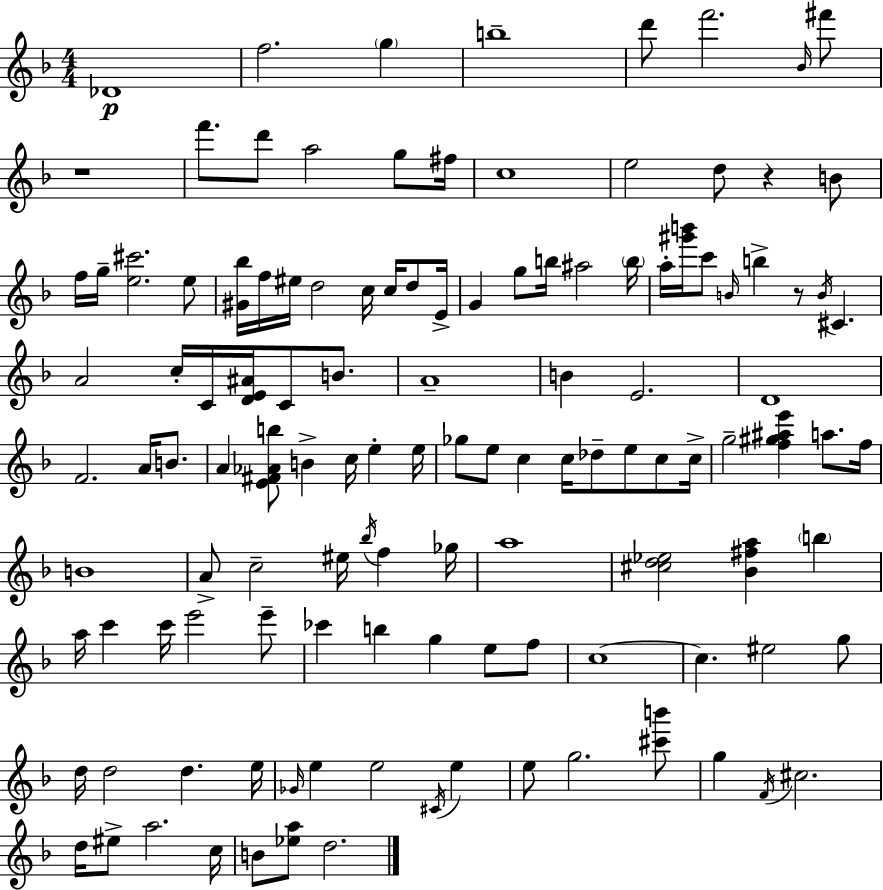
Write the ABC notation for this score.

X:1
T:
M:4/4
L:1/8
K:Dm
!p!_D8 | f6 g2 | !tenuto!=b8 | d' f'6 {B/2} ^f' |
z8 | f'3/2 d' a4 g ^f/2 | c8 | e4 d z2 =B |
f/2 !tenuto!g/2 [e^c']6 e | [^Gb]/2 f/2 ^e/2 d4 c/2 c/2 d !accent!=E/2 | G2 g =b/2 ^a4 =b/2 | .a/2 [^g'=b']/2 c' {=B/2} !accent!=b2 z {/=B/2} ^C3 |
A4 .c/2 C/2 [DE^A]/2 C =B3/2 | !tenuto!A8 | =B2 E6 | D8 |
F6 A/2 =B3/2 | A2 [E^F_A=b] !accent!=B2 c/2 .e2 e/2 | _g e c2 c/2 !tenuto!_d e c !accent!c/2 | !tenuto!g4 [f^g^ae']2 =a3/2 f/2 |
=B8 | !accent!A !tenuto!c4 ^e/2 {/b/2} f2 _g/2 | a8 | [^cd_e]4 [B^fa]2 =b2 |
a/2 c'2 c'/2 e'4 !tenuto!e' | _c'2 =b2 g2 e f | c8- | c3 ^e4 g |
d/2 d4 d3 e/2 | {_G/2} e2 e4 {/^C/2} e2 | e g6 [^c'=b'] | g2 {/F/2} ^c6 |
d/2 !accent!^e a6 c/2 | =B [_ea] d6 |]